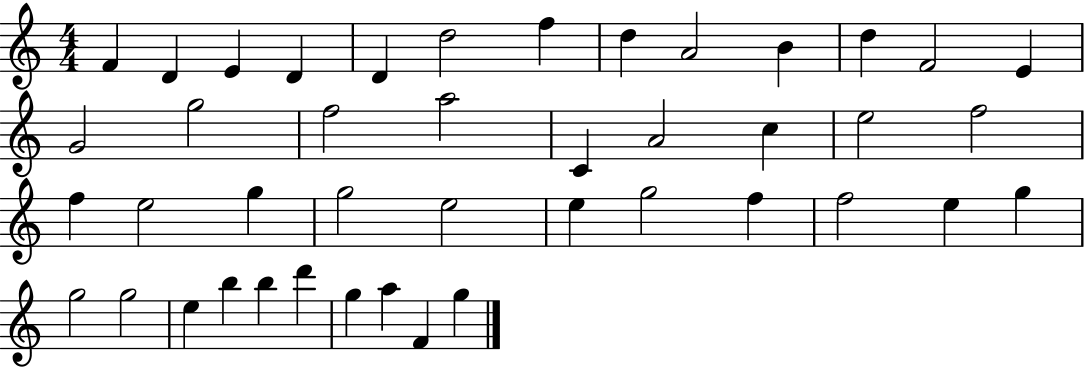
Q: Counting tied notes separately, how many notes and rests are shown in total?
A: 43